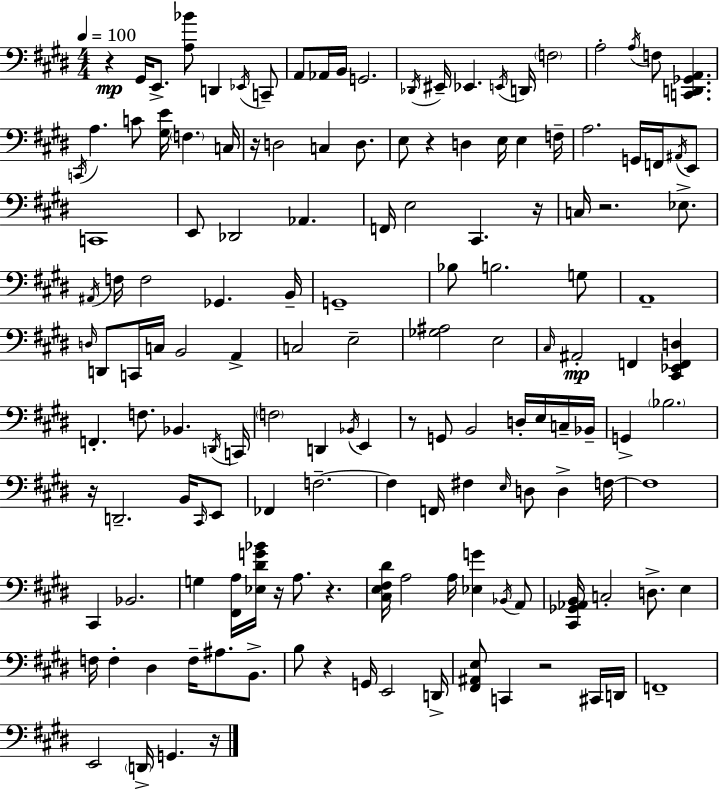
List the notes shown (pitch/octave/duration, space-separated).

R/q G#2/s E2/e. [A3,Bb4]/e D2/q {Eb2/s} C2/e A2/e Ab2/s B2/s G2/h. {Db2/s} E#2/s Eb2/q. {E2/s} D2/s F3/h A3/h {A3/s} F3/e [C2,D2,Gb2,A2]/q. {C2/s} A3/q. C4/e [G#3,E4]/s F3/q. C3/s R/s D3/h C3/q D3/e. E3/e R/q D3/q E3/s E3/q F3/s A3/h. G2/s F2/s {A#2/s} E2/e C2/w E2/e Db2/h Ab2/q. F2/s E3/h C#2/q. R/s C3/s R/h. Eb3/e. {A#2/s} F3/s F3/h Gb2/q. B2/s G2/w Bb3/e B3/h. G3/e A2/w {D3/s} D2/e C2/s C3/s B2/h A2/q C3/h E3/h [Gb3,A#3]/h E3/h {C#3/s} A#2/h F2/q [C#2,Eb2,F2,D3]/q F2/q. F3/e. Bb2/q. {D2/s} C2/s F3/h D2/q {Bb2/s} E2/q R/e G2/e B2/h D3/s E3/s C3/s Bb2/s G2/q Bb3/h. R/s D2/h. B2/s {C#2/s} E2/e Fb2/q F3/h. F3/q F2/s F#3/q {E3/s} D3/e D3/q F3/s F3/w C#2/q Bb2/h. G3/q [F#2,A3]/s [Eb3,D#4,G4,Bb4]/s R/s A3/e. R/q. [C#3,E3,F#3,D#4]/s A3/h A3/s [Eb3,G4]/q {Bb2/s} A2/e [C#2,Gb2,Ab2,B2]/s C3/h D3/e. E3/q F3/s F3/q D#3/q F3/s A#3/e. B2/e. B3/e R/q G2/s E2/h D2/s [F#2,A#2,E3]/e C2/q R/h C#2/s D2/s F2/w E2/h D2/s G2/q. R/s